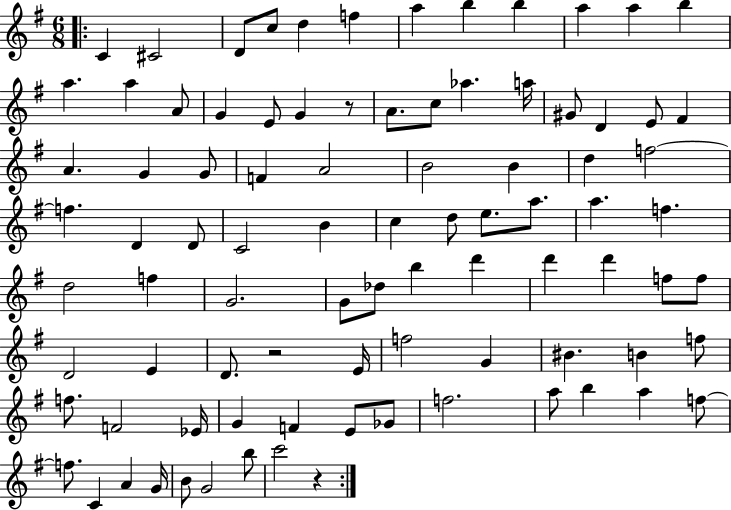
C4/q C#4/h D4/e C5/e D5/q F5/q A5/q B5/q B5/q A5/q A5/q B5/q A5/q. A5/q A4/e G4/q E4/e G4/q R/e A4/e. C5/e Ab5/q. A5/s G#4/e D4/q E4/e F#4/q A4/q. G4/q G4/e F4/q A4/h B4/h B4/q D5/q F5/h F5/q. D4/q D4/e C4/h B4/q C5/q D5/e E5/e. A5/e. A5/q. F5/q. D5/h F5/q G4/h. G4/e Db5/e B5/q D6/q D6/q D6/q F5/e F5/e D4/h E4/q D4/e. R/h E4/s F5/h G4/q B#4/q. B4/q F5/e F5/e. F4/h Eb4/s G4/q F4/q E4/e Gb4/e F5/h. A5/e B5/q A5/q F5/e F5/e. C4/q A4/q G4/s B4/e G4/h B5/e C6/h R/q